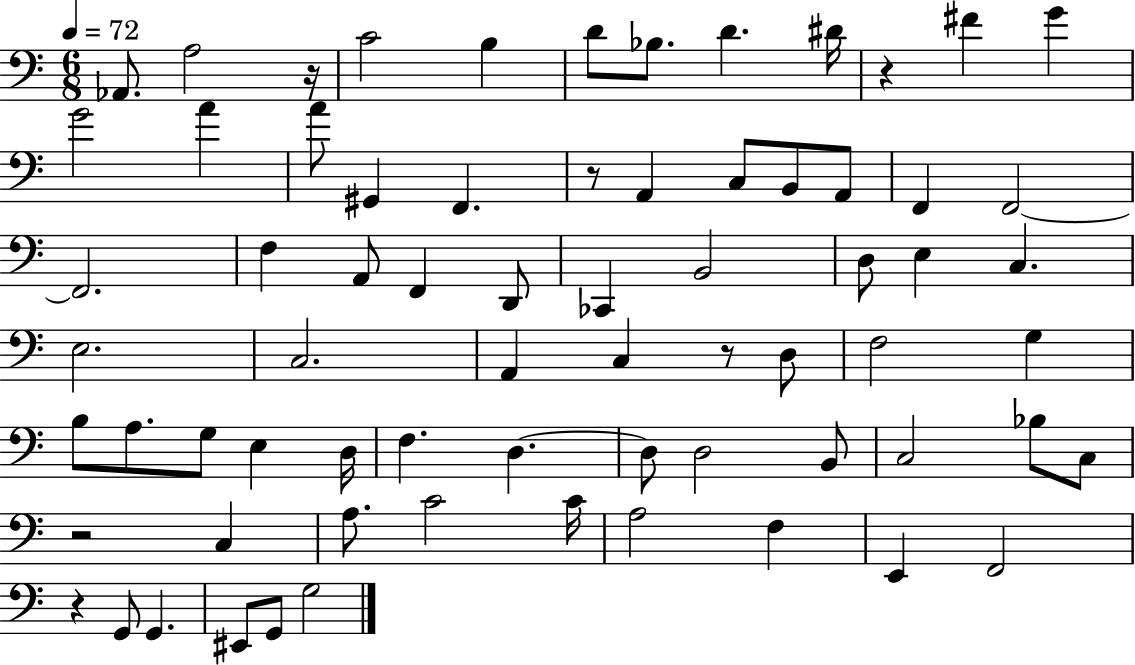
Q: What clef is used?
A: bass